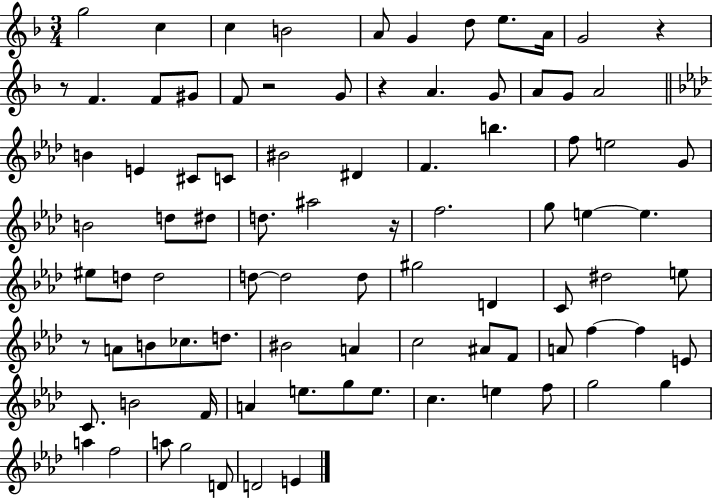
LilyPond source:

{
  \clef treble
  \numericTimeSignature
  \time 3/4
  \key f \major
  g''2 c''4 | c''4 b'2 | a'8 g'4 d''8 e''8. a'16 | g'2 r4 | \break r8 f'4. f'8 gis'8 | f'8 r2 g'8 | r4 a'4. g'8 | a'8 g'8 a'2 | \break \bar "||" \break \key aes \major b'4 e'4 cis'8 c'8 | bis'2 dis'4 | f'4. b''4. | f''8 e''2 g'8 | \break b'2 d''8 dis''8 | d''8. ais''2 r16 | f''2. | g''8 e''4~ e''4. | \break eis''8 d''8 d''2 | d''8~ d''2 d''8 | gis''2 d'4 | c'8 dis''2 e''8 | \break r8 a'8 b'8 ces''8. d''8. | bis'2 a'4 | c''2 ais'8 f'8 | a'8 f''4~ f''4 e'8 | \break c'8. b'2 f'16 | a'4 e''8. g''8 e''8. | c''4. e''4 f''8 | g''2 g''4 | \break a''4 f''2 | a''8 g''2 d'8 | d'2 e'4 | \bar "|."
}